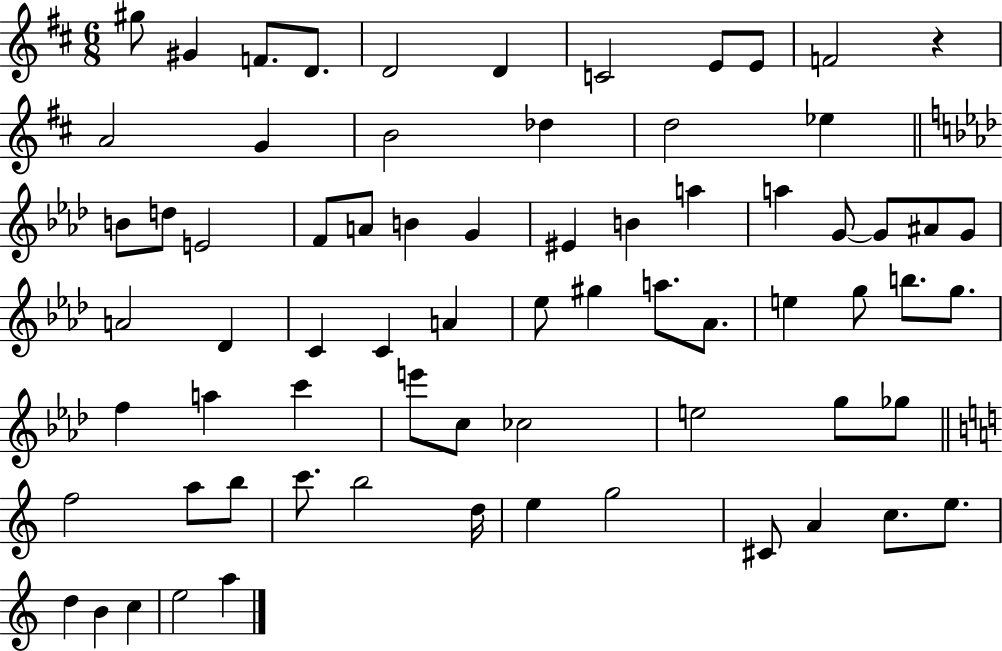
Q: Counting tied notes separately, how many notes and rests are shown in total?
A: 71